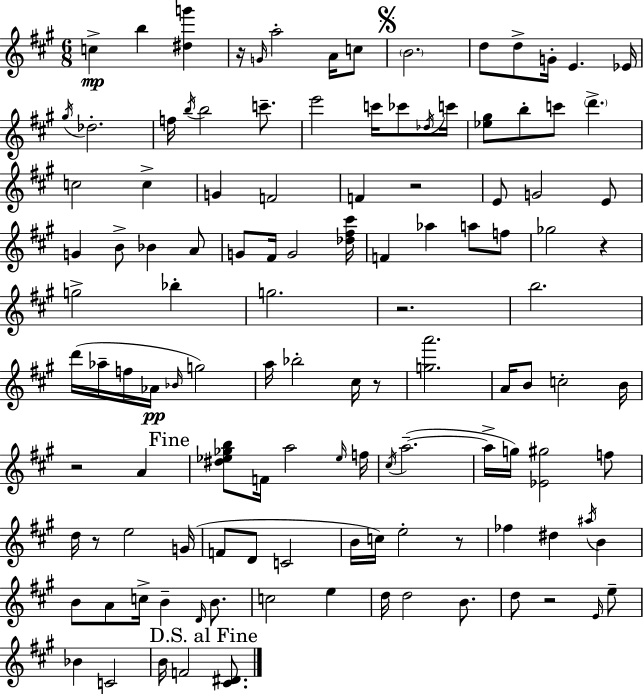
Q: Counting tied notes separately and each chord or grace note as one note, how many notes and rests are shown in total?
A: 120